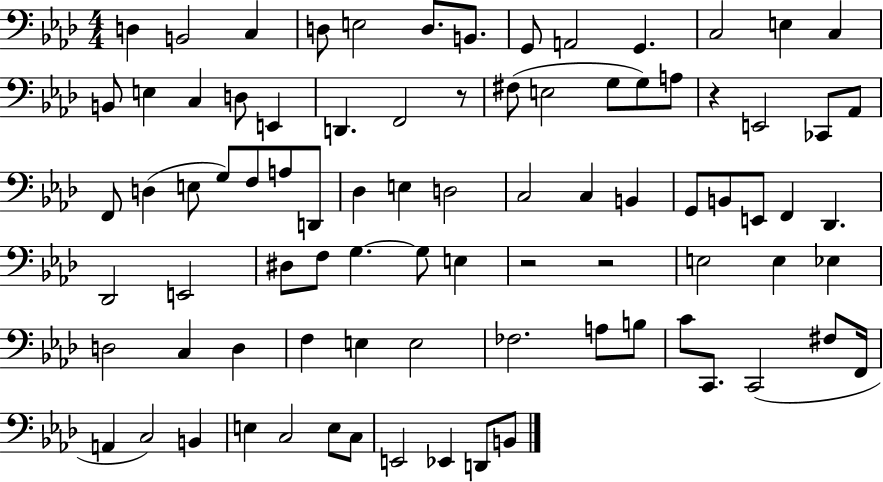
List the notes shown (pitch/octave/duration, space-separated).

D3/q B2/h C3/q D3/e E3/h D3/e. B2/e. G2/e A2/h G2/q. C3/h E3/q C3/q B2/e E3/q C3/q D3/e E2/q D2/q. F2/h R/e F#3/e E3/h G3/e G3/e A3/e R/q E2/h Cb2/e Ab2/e F2/e D3/q E3/e G3/e F3/e A3/e D2/e Db3/q E3/q D3/h C3/h C3/q B2/q G2/e B2/e E2/e F2/q Db2/q. Db2/h E2/h D#3/e F3/e G3/q. G3/e E3/q R/h R/h E3/h E3/q Eb3/q D3/h C3/q D3/q F3/q E3/q E3/h Fb3/h. A3/e B3/e C4/e C2/e. C2/h F#3/e F2/s A2/q C3/h B2/q E3/q C3/h E3/e C3/e E2/h Eb2/q D2/e B2/e